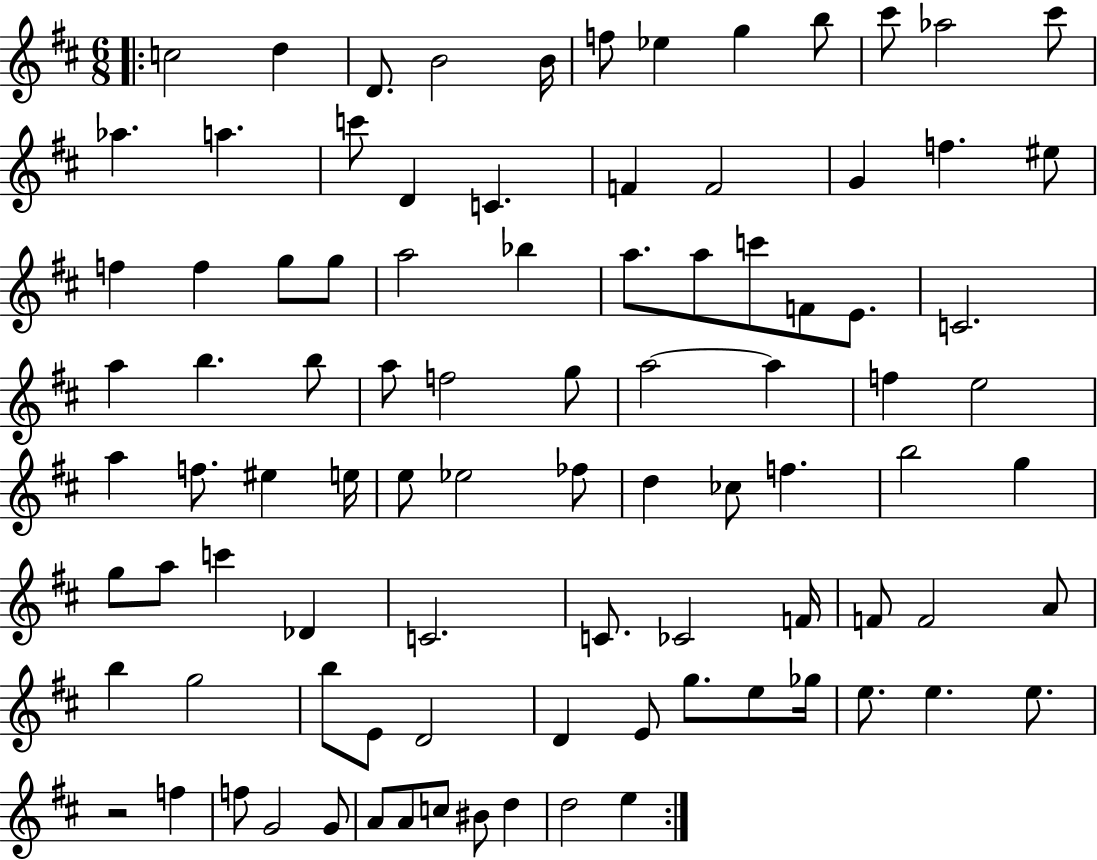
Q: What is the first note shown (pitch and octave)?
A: C5